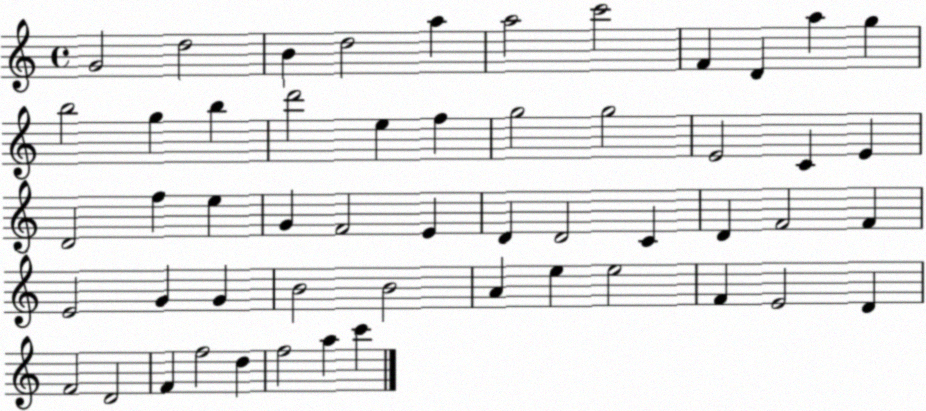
X:1
T:
M:C
L:1/8
K:C
G4 d4 | B2 d4 a2 | a4 c'4 | F2 D2 a2 g2 |
b4 g2 b2 | d'4 e2 f2 | g4 g4 | E4 C2 E2 |
D4 f2 e2 | G2 F4 E2 | D2 D4 C2 | D2 F4 F2 |
E4 G2 G2 | B4 B4 | A2 e2 e4 | F2 E4 D2 |
F4 D4 | F2 f4 d2 | f4 a2 c'2 |]